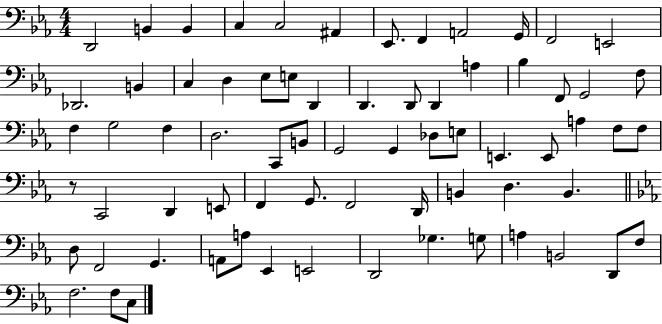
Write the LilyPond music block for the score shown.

{
  \clef bass
  \numericTimeSignature
  \time 4/4
  \key ees \major
  d,2 b,4 b,4 | c4 c2 ais,4 | ees,8. f,4 a,2 g,16 | f,2 e,2 | \break des,2. b,4 | c4 d4 ees8 e8 d,4 | d,4. d,8 d,4 a4 | bes4 f,8 g,2 f8 | \break f4 g2 f4 | d2. c,8 b,8 | g,2 g,4 des8 e8 | e,4. e,8 a4 f8 f8 | \break r8 c,2 d,4 e,8 | f,4 g,8. f,2 d,16 | b,4 d4. b,4. | \bar "||" \break \key c \minor d8 f,2 g,4. | a,8 a8 ees,4 e,2 | d,2 ges4. g8 | a4 b,2 d,8 f8 | \break f2. f8 c8 | \bar "|."
}